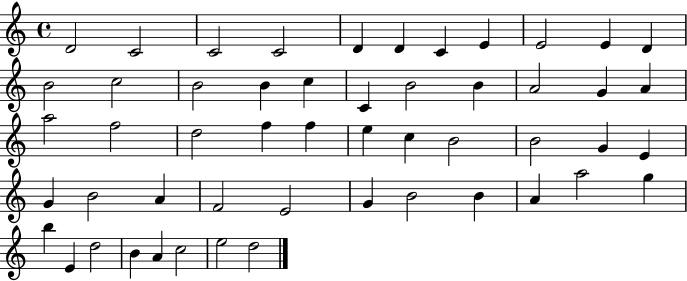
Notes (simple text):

D4/h C4/h C4/h C4/h D4/q D4/q C4/q E4/q E4/h E4/q D4/q B4/h C5/h B4/h B4/q C5/q C4/q B4/h B4/q A4/h G4/q A4/q A5/h F5/h D5/h F5/q F5/q E5/q C5/q B4/h B4/h G4/q E4/q G4/q B4/h A4/q F4/h E4/h G4/q B4/h B4/q A4/q A5/h G5/q B5/q E4/q D5/h B4/q A4/q C5/h E5/h D5/h